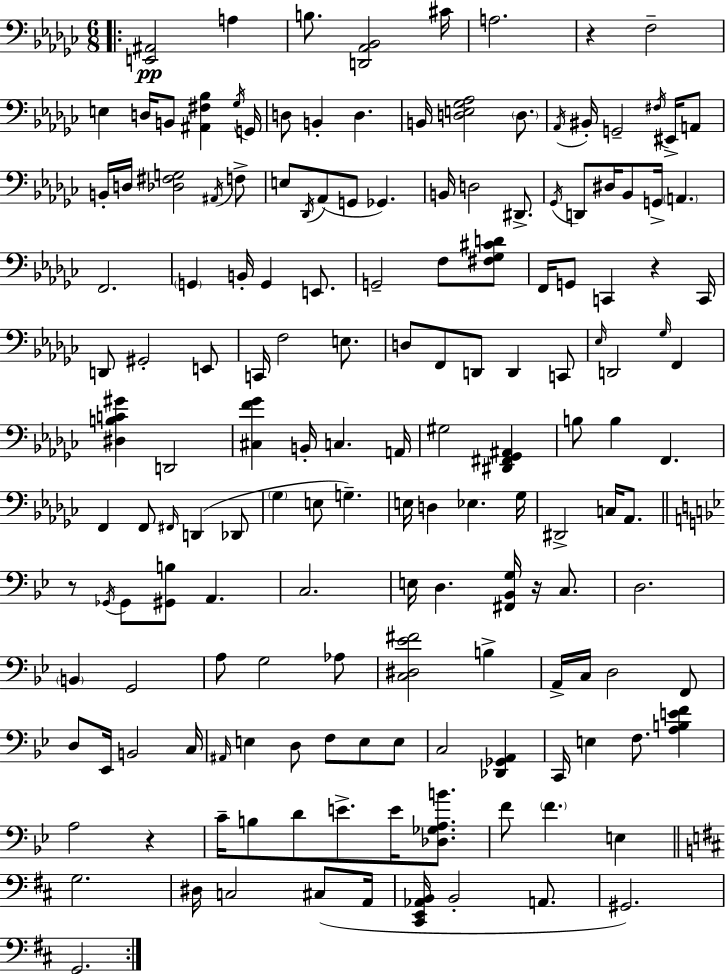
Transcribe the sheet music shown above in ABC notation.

X:1
T:
M:6/8
L:1/8
K:Ebm clef=bass
|: !pp![=E,,^A,,]4 =A,2 | =B,3/2 [=D,,A,,_B,,]4 ^C/2 | =A,6 | z2 !tenuto!F,4 |
=E,2 =D,/2 =B,, [^A,,^F,_B,]2 {/G,/2} =G,,/2 | =D, .=B,,2 =D,3 | =B,,/2 [=D,=E,G,A,]4 =D,3/2 | {/A,,/2} .^B,,/2 !tenuto!=G,,4 {/^F,/2} !accent!^E,,/2 =A,, |
.=B,,/2 =D,/2 [_D,^F,=G,]4 {/^A,,/2} !accent!=F, | =E, {/D,,/2} (A,, =G,, _G,,3) | =B,,/2 =D,4 !accent!^D,,3/2 | {/G,,/2} =D,, ^D,/2 B,, !accent!=G,,/2 =A,,3 |
F,,6 | =G,,2 .=B,,/2 =G,,2 =E,,3/2 | !tenuto!=G,,4 F, [^F,_G,^C=D] | F,,/2 =G,, =C,,2 z2 =C,,/2 |
=D,, .^G,,4 =E,, | =C,,/2 F,4 =E,3/2 | =D, F,, =D,, =D,,2 =C,, | {E,/2} =D,,4 {G,/2} F,,2 |
[^D,=B,=C^G]2 =D,,4 | [^C,FG]2 .=B,,/2 =C,3 =A,,/2 | ^G,4 [^D,,^F,,_G,,^A,,]2 | =B, =B,2 F,,3 |
F,,2 F,, {^F,,/2} (=D,,2 _D,, | G,2 =E, !tenuto!=G,3) | =E,/2 =D,2 _E,3 G,/2 | !accent!^D,,4 =C,/2 A,,3/2 ||
K:Bb clef=bass
z {/_G,,/2} _G,, [^G,,=B,] A,,3 | C,6 | =E,/2 D,3 [^F,,B,,G,]/2 z/2 C,3/2 | D,6 |
=B,,2 G,,4 | A, G,4 _A, | [C,^D,E^F]4 !accent!=B,2 | !accent!A,,/2 C,/2 D,4 F,, |
D, E,,/2 =B,,4 C,/2 | {^A,,/2} =E,2 D, F, =E, =E, | C,4 [_D,,_G,,A,,]2 | C,,/2 =E,2 F,3/2 [A,=B,=EF]2 |
A,4 z2 | !tenuto!C/2 =B, D !accent!=E3/2 =E/2 [_D,_G,A,=B]3/2 | F F3 =E,2 ||
K:D clef=bass
G,6 | ^D,/2 =C,4 (^C, A,,/2 | [C,,E,,_A,,B,,]/2 .B,,4 =A,,3/2 | ^G,,6) |
G,,6 :|